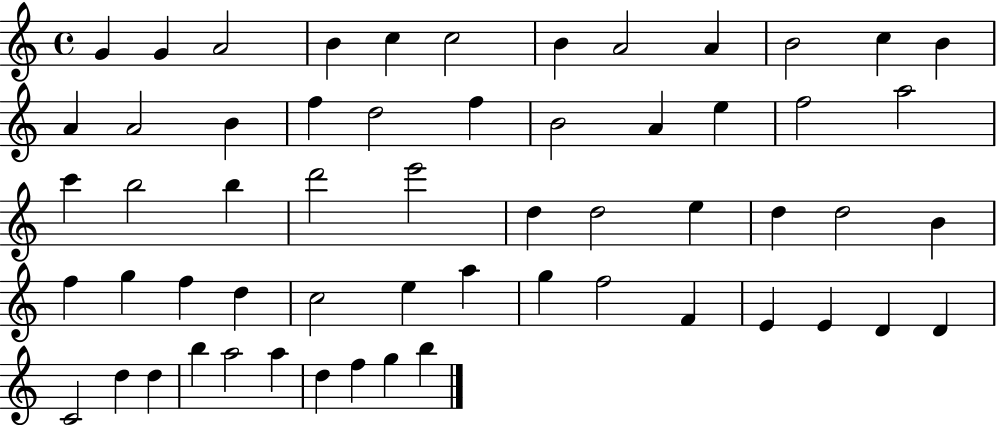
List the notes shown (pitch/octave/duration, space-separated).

G4/q G4/q A4/h B4/q C5/q C5/h B4/q A4/h A4/q B4/h C5/q B4/q A4/q A4/h B4/q F5/q D5/h F5/q B4/h A4/q E5/q F5/h A5/h C6/q B5/h B5/q D6/h E6/h D5/q D5/h E5/q D5/q D5/h B4/q F5/q G5/q F5/q D5/q C5/h E5/q A5/q G5/q F5/h F4/q E4/q E4/q D4/q D4/q C4/h D5/q D5/q B5/q A5/h A5/q D5/q F5/q G5/q B5/q